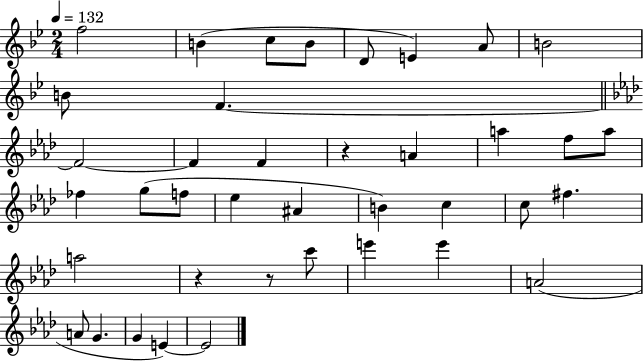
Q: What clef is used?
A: treble